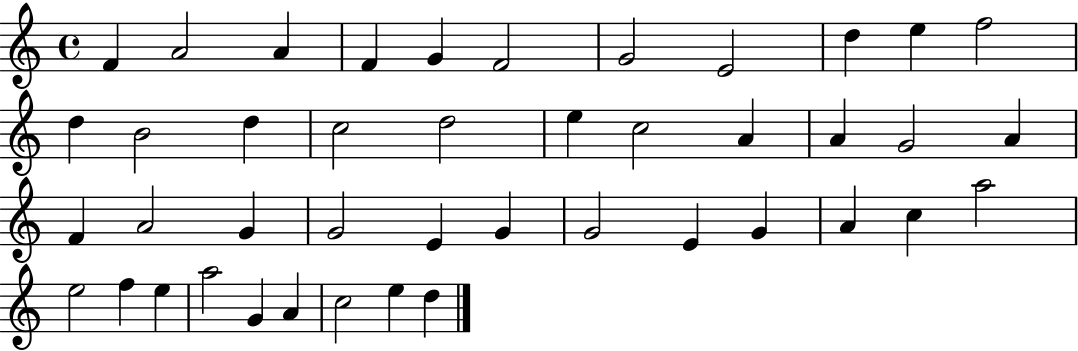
{
  \clef treble
  \time 4/4
  \defaultTimeSignature
  \key c \major
  f'4 a'2 a'4 | f'4 g'4 f'2 | g'2 e'2 | d''4 e''4 f''2 | \break d''4 b'2 d''4 | c''2 d''2 | e''4 c''2 a'4 | a'4 g'2 a'4 | \break f'4 a'2 g'4 | g'2 e'4 g'4 | g'2 e'4 g'4 | a'4 c''4 a''2 | \break e''2 f''4 e''4 | a''2 g'4 a'4 | c''2 e''4 d''4 | \bar "|."
}